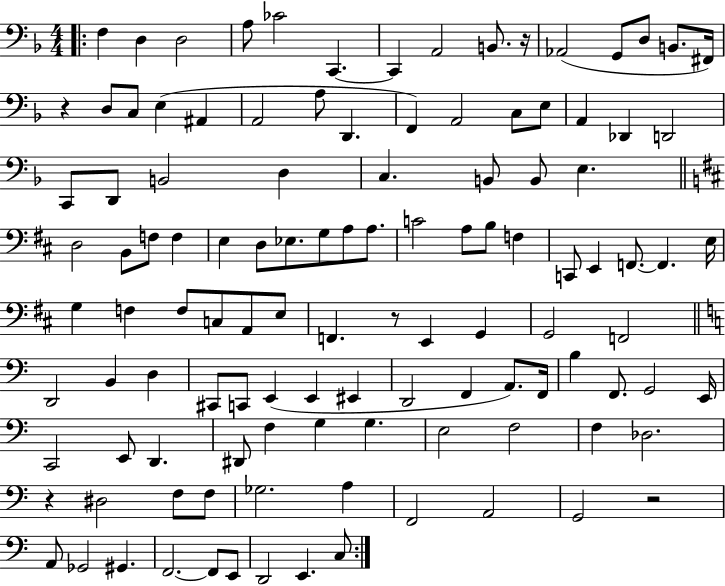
{
  \clef bass
  \numericTimeSignature
  \time 4/4
  \key f \major
  \repeat volta 2 { \bar ".|:" f4 d4 d2 | a8 ces'2 c,4.~ | c,4 a,2 b,8. r16 | aes,2( g,8 d8 b,8. fis,16) | \break r4 d8 c8 e4( ais,4 | a,2 a8 d,4. | f,4) a,2 c8 e8 | a,4 des,4 d,2 | \break c,8 d,8 b,2 d4 | c4. b,8 b,8 e4. | \bar "||" \break \key b \minor d2 b,8 f8 f4 | e4 d8 ees8. g8 a8 a8. | c'2 a8 b8 f4 | c,8 e,4 f,8.~ f,4. e16 | \break g4 f4 f8 c8 a,8 e8 | f,4. r8 e,4 g,4 | g,2 f,2 | \bar "||" \break \key a \minor d,2 b,4 d4 | cis,8 c,8 e,4( e,4 eis,4 | d,2 f,4 a,8.) f,16 | b4 f,8. g,2 e,16 | \break c,2 e,8 d,4. | dis,8 f4 g4 g4. | e2 f2 | f4 des2. | \break r4 dis2 f8 f8 | ges2. a4 | f,2 a,2 | g,2 r2 | \break a,8 ges,2 gis,4. | f,2.~ f,8 e,8 | d,2 e,4. c8 | }
}